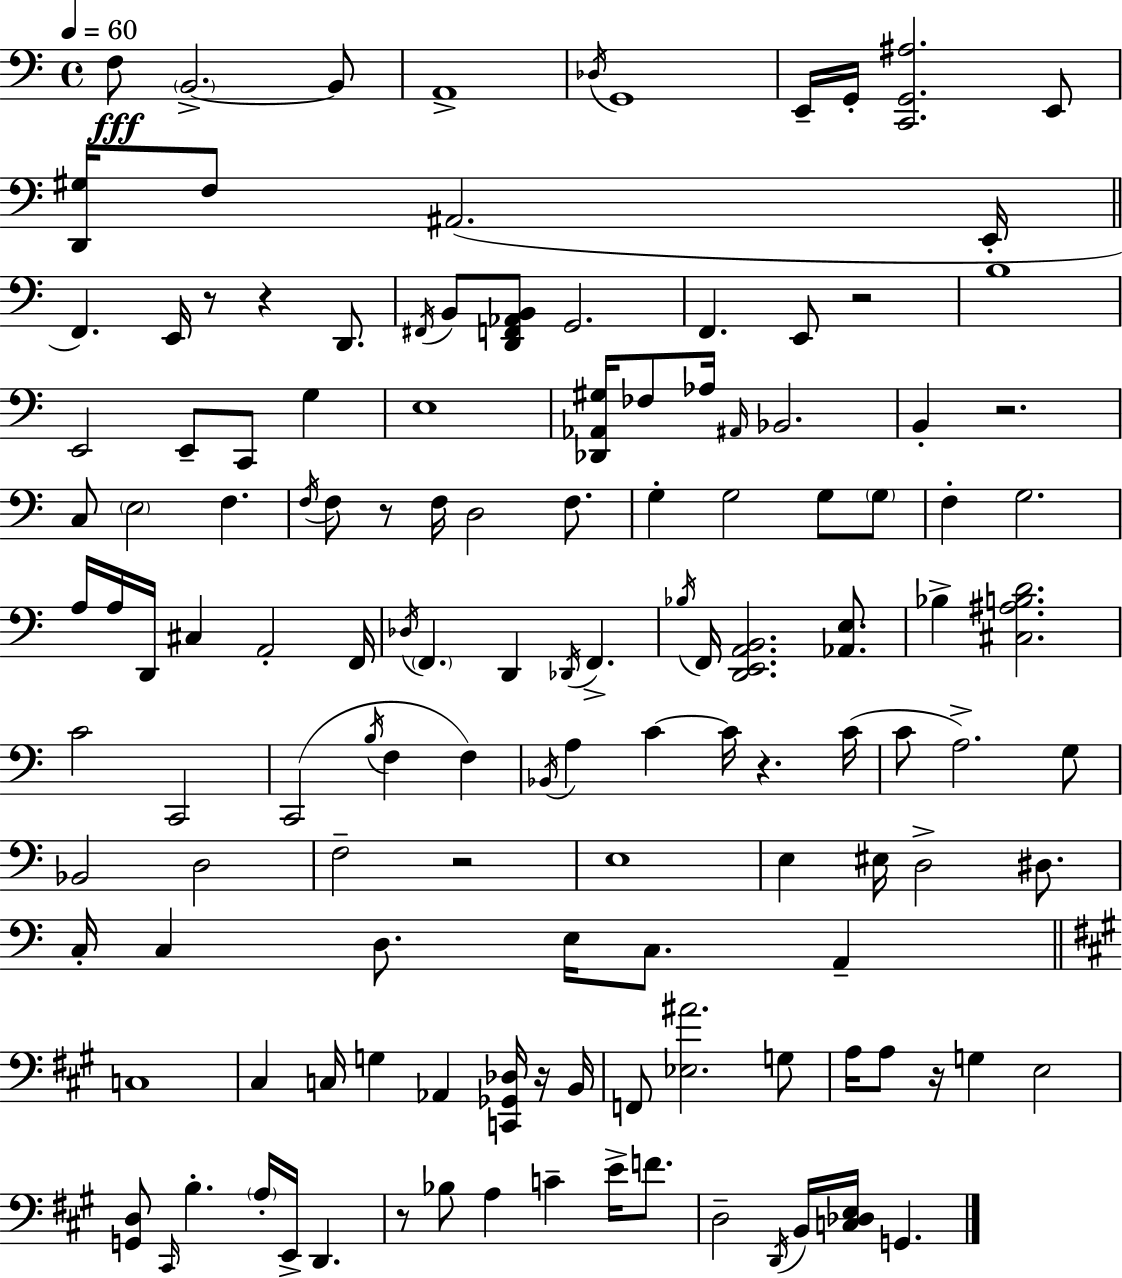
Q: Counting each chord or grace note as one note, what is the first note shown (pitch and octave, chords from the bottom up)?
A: F3